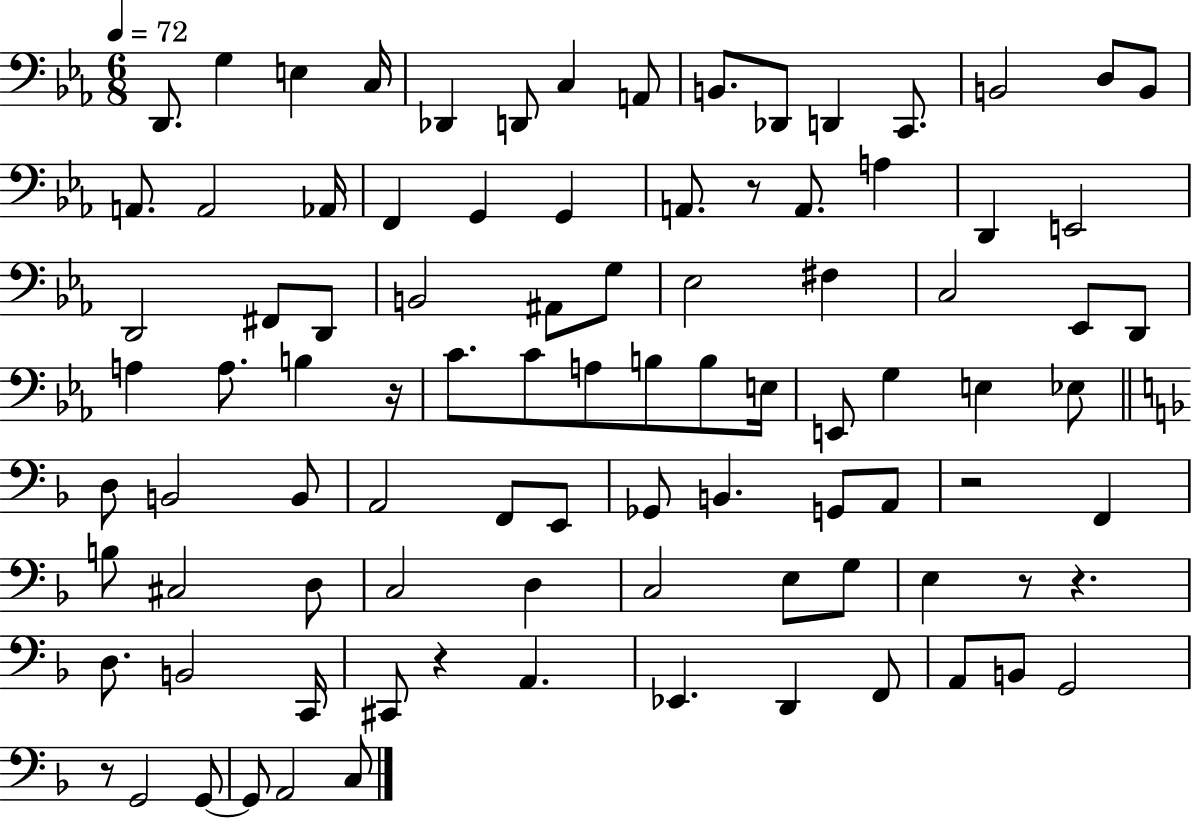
{
  \clef bass
  \numericTimeSignature
  \time 6/8
  \key ees \major
  \tempo 4 = 72
  d,8. g4 e4 c16 | des,4 d,8 c4 a,8 | b,8. des,8 d,4 c,8. | b,2 d8 b,8 | \break a,8. a,2 aes,16 | f,4 g,4 g,4 | a,8. r8 a,8. a4 | d,4 e,2 | \break d,2 fis,8 d,8 | b,2 ais,8 g8 | ees2 fis4 | c2 ees,8 d,8 | \break a4 a8. b4 r16 | c'8. c'8 a8 b8 b8 e16 | e,8 g4 e4 ees8 | \bar "||" \break \key f \major d8 b,2 b,8 | a,2 f,8 e,8 | ges,8 b,4. g,8 a,8 | r2 f,4 | \break b8 cis2 d8 | c2 d4 | c2 e8 g8 | e4 r8 r4. | \break d8. b,2 c,16 | cis,8 r4 a,4. | ees,4. d,4 f,8 | a,8 b,8 g,2 | \break r8 g,2 g,8~ | g,8 a,2 c8 | \bar "|."
}